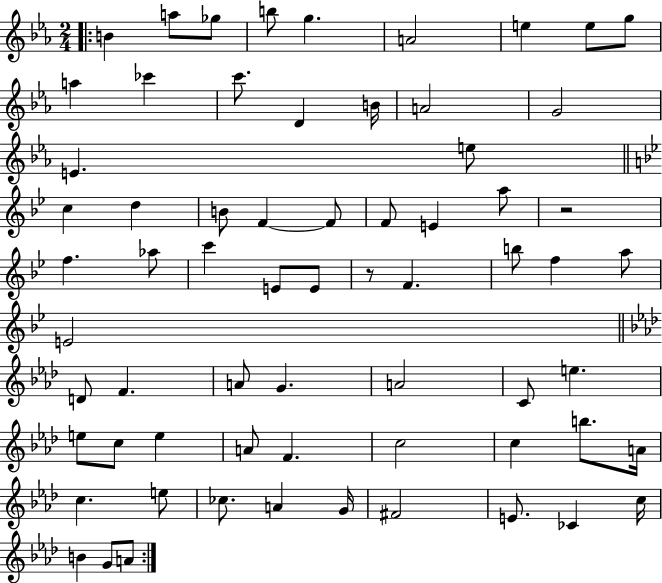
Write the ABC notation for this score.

X:1
T:
M:2/4
L:1/8
K:Eb
|: =B2 =a _g | =b g3 | =A4 | =e2 =e g |
=a2 _c'2 | c'3/2 D2 =B/2 | =A4 | G4 |
=E3 =e ||
K:Bb
c2 d2 | =B F2- F | F =E2 a | z4 |
f3 _a | c'2 =E =E | z F3 | =b f2 a |
=E4 ||
K:Fm
=D F3 | =A G3 | =A4 | C =e3 |
=e c =e2 | =A F3 | c4 | c2 =b3/2 =A/2 |
c3 =e | _c3/2 =A2 G/2 | ^F4 | =E3/2 _C2 =c/2 |
=B2 G =A :|